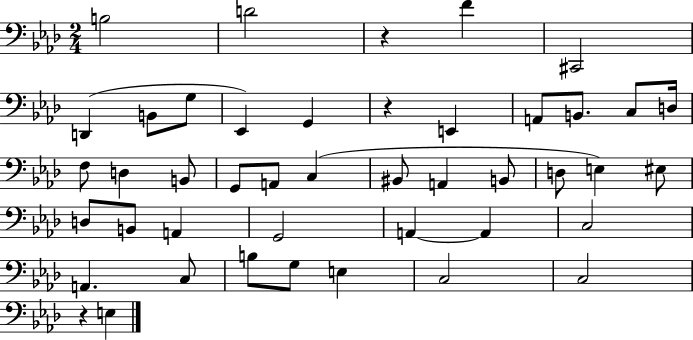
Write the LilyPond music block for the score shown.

{
  \clef bass
  \numericTimeSignature
  \time 2/4
  \key aes \major
  b2 | d'2 | r4 f'4 | cis,2 | \break d,4( b,8 g8 | ees,4) g,4 | r4 e,4 | a,8 b,8. c8 d16 | \break f8 d4 b,8 | g,8 a,8 c4( | bis,8 a,4 b,8 | d8 e4) eis8 | \break d8 b,8 a,4 | g,2 | a,4~ a,4 | c2 | \break a,4. c8 | b8 g8 e4 | c2 | c2 | \break r4 e4 | \bar "|."
}